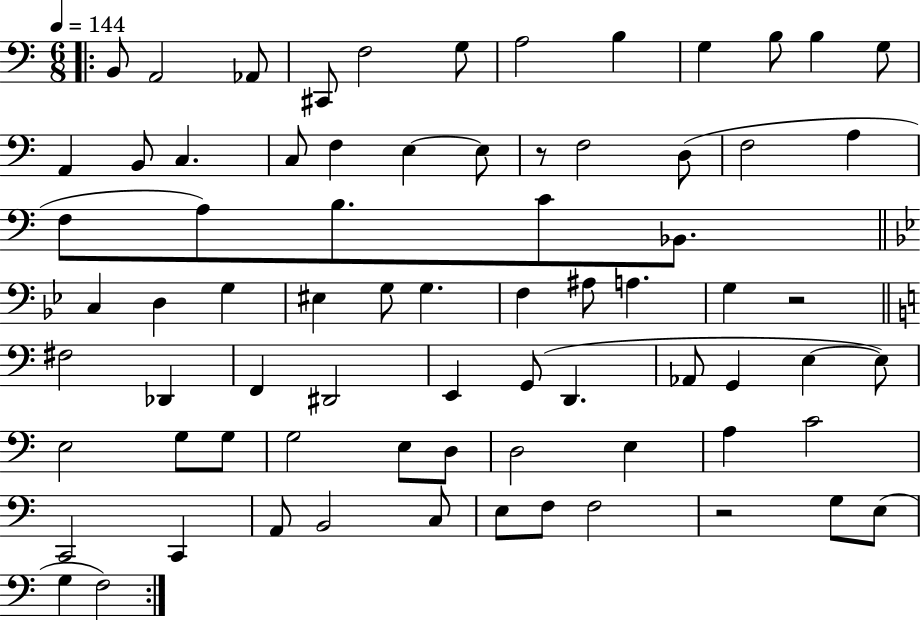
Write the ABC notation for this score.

X:1
T:
M:6/8
L:1/8
Q:1/4=144
K:C clef=bass
|: B,, A,,4 _A,, | ^C,, F,4 G, | A,4 B,2 | G,2 B, B,2 G, |
A,,2 B,, C,3 | C, F,2 E,2- E, | z F,4 (D, | F,4 A,2 |
F, A,) B,3/2 C _B,,3/2 ||
K:Bb clef=bass
C,2 D,2 G,2 | ^E,2 G, G,3 | F,2 ^A, =A,3 | G,2 z4 ||
K:C clef=bass
^F,4 _D,,2 | F,,2 ^D,,4 | E,,2 (G,, D,,3 | _A,, G,,2 E,2- E,) |
E,4 G, G, | G,4 E, D, | D,4 E,2 | A,2 C4 |
C,,4 C,,2 | A,, B,,4 C, | E, F, F,4 | z4 G, (E, |
G,2 F,4) :|